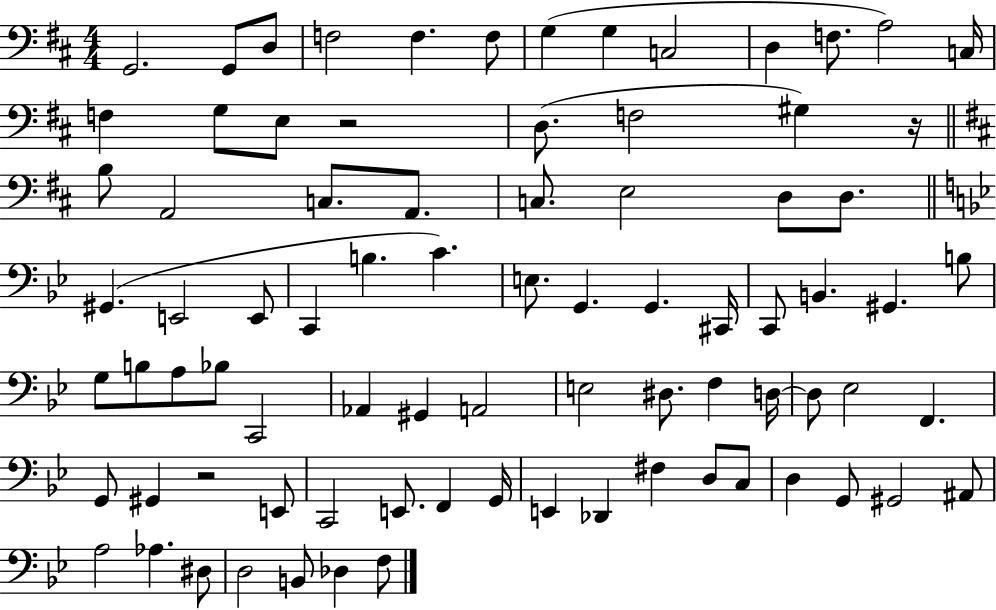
X:1
T:
M:4/4
L:1/8
K:D clef=bass
G,,6 G,, D, | =F,4 =F,3 =F, | (G,2 G,2 =C,4 | D,2 =F,3/2 A,4) =C,/2 |
=F,2 G, E, z4 | (D,3/2 =F,4 ^G,2) z/2 ||
K:D clef=bass
B, A,,4 =C,3/2 A,,3/2 | =C,3/2 E,4 D, D,3/2 ||
K:Gm clef=bass
(^G,,3 =E,,4 =E,, | C,,2 =B,3 C3) | =E,3/2 G,,3 G,,3 ^C,,/2 | C,, =B,,3 ^G,,3 =B, |
G, =B, A, _B, C,,4 | _A,,2 ^G,,2 =A,,4 | =E,4 ^D,3/2 F,2 =D,/2- | D, E,4 F,,3 |
G,, ^G,,2 z4 =E,, | C,,4 =E,,3/2 F,,2 G,,/2 | =E,,2 _D,,2 ^F,2 =D, C, | D,2 G,, ^G,,4 ^A,, |
A,4 _A,3 ^D, | D,4 =B,, _D,2 F, |]